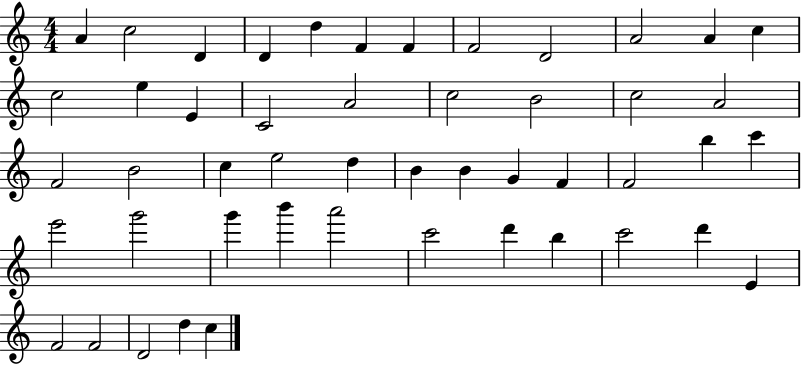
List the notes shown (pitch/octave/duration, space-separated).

A4/q C5/h D4/q D4/q D5/q F4/q F4/q F4/h D4/h A4/h A4/q C5/q C5/h E5/q E4/q C4/h A4/h C5/h B4/h C5/h A4/h F4/h B4/h C5/q E5/h D5/q B4/q B4/q G4/q F4/q F4/h B5/q C6/q E6/h G6/h G6/q B6/q A6/h C6/h D6/q B5/q C6/h D6/q E4/q F4/h F4/h D4/h D5/q C5/q